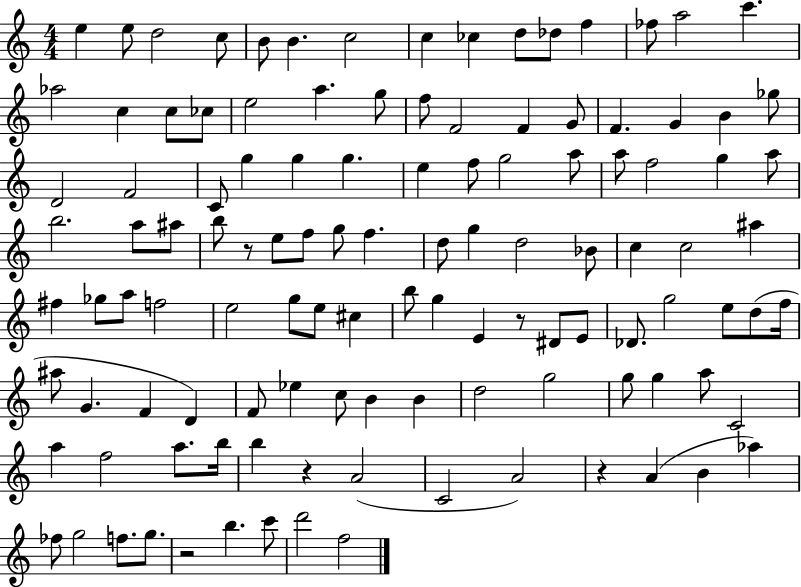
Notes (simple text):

E5/q E5/e D5/h C5/e B4/e B4/q. C5/h C5/q Cb5/q D5/e Db5/e F5/q Fb5/e A5/h C6/q. Ab5/h C5/q C5/e Cb5/e E5/h A5/q. G5/e F5/e F4/h F4/q G4/e F4/q. G4/q B4/q Gb5/e D4/h F4/h C4/e G5/q G5/q G5/q. E5/q F5/e G5/h A5/e A5/e F5/h G5/q A5/e B5/h. A5/e A#5/e B5/e R/e E5/e F5/e G5/e F5/q. D5/e G5/q D5/h Bb4/e C5/q C5/h A#5/q F#5/q Gb5/e A5/e F5/h E5/h G5/e E5/e C#5/q B5/e G5/q E4/q R/e D#4/e E4/e Db4/e. G5/h E5/e D5/e F5/s A#5/e G4/q. F4/q D4/q F4/e Eb5/q C5/e B4/q B4/q D5/h G5/h G5/e G5/q A5/e C4/h A5/q F5/h A5/e. B5/s B5/q R/q A4/h C4/h A4/h R/q A4/q B4/q Ab5/q Fb5/e G5/h F5/e. G5/e. R/h B5/q. C6/e D6/h F5/h